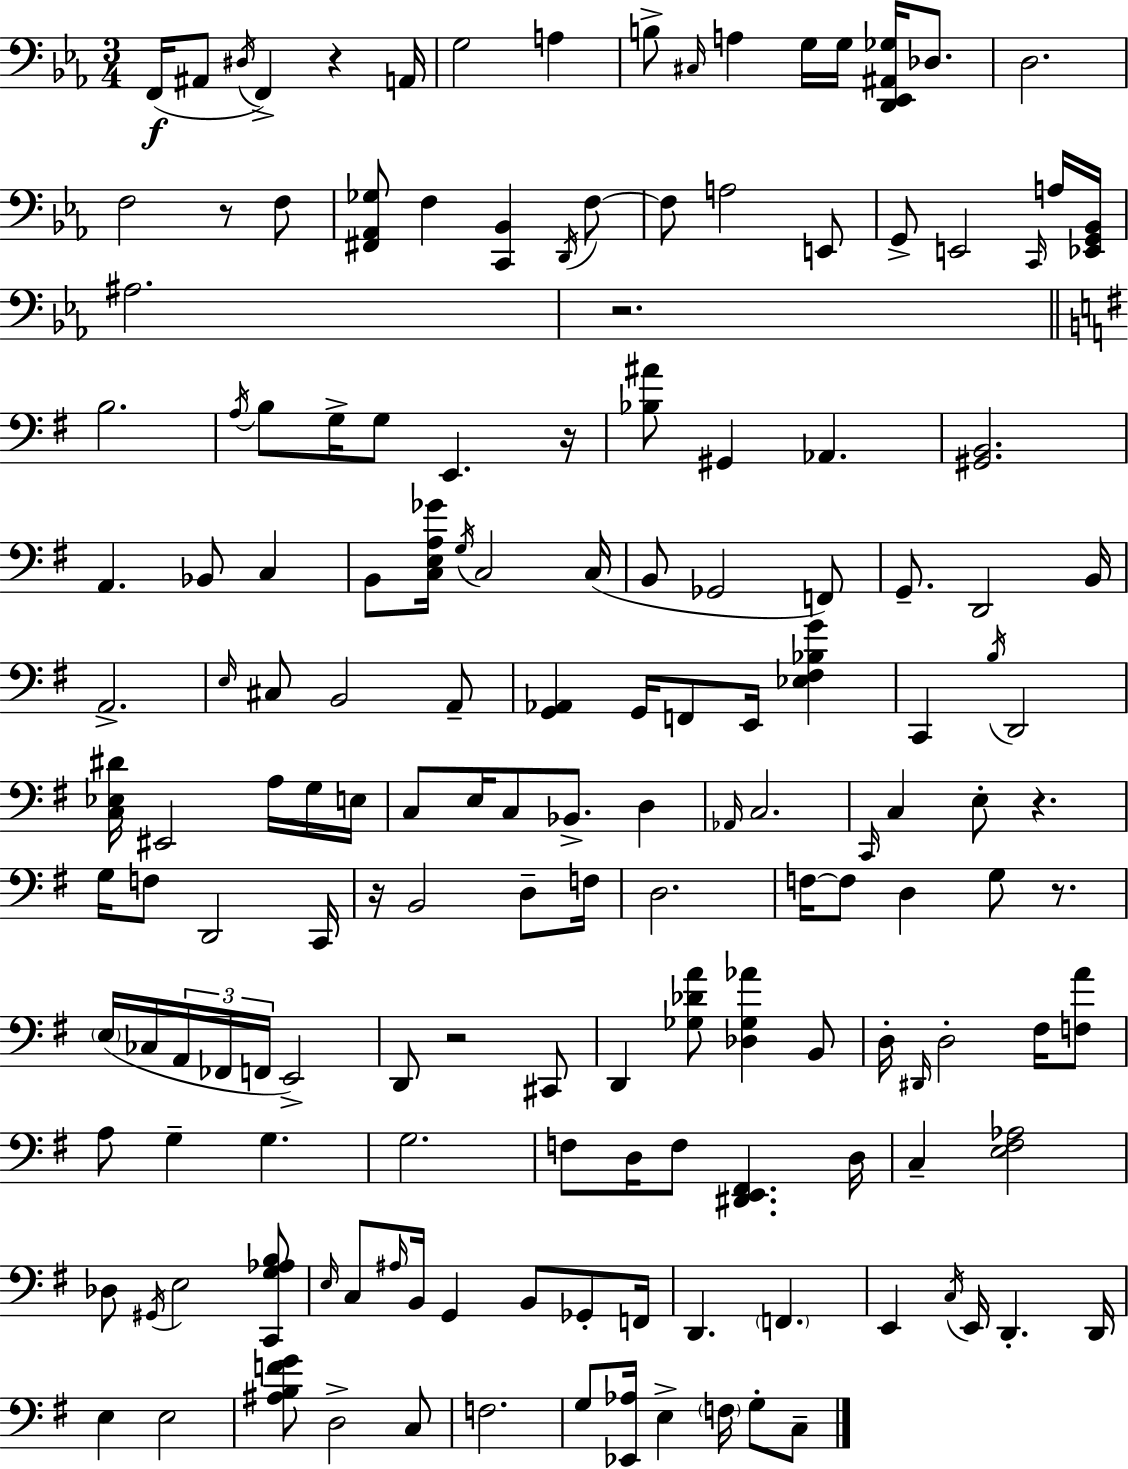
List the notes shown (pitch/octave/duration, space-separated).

F2/s A#2/e {D#3/s} F2/q R/q A2/s G3/h A3/q B3/e {C#3/s} A3/q G3/s G3/s [D2,Eb2,A#2,Gb3]/s Db3/e. D3/h. F3/h R/e F3/e [F#2,Ab2,Gb3]/e F3/q [C2,Bb2]/q {D2/s} F3/e F3/e A3/h E2/e G2/e E2/h {C2/s} A3/s [Eb2,G2,Bb2]/s A#3/h. R/h. B3/h. {A3/s} B3/e G3/s G3/e E2/q. R/s [Bb3,A#4]/e G#2/q Ab2/q. [G#2,B2]/h. A2/q. Bb2/e C3/q B2/e [C3,E3,A3,Gb4]/s {G3/s} C3/h C3/s B2/e Gb2/h F2/e G2/e. D2/h B2/s A2/h. {E3/s} C#3/e B2/h A2/e [G2,Ab2]/q G2/s F2/e E2/s [Eb3,F#3,Bb3,G4]/q C2/q {B3/s} D2/h [C3,Eb3,D#4]/s E#2/h A3/s G3/s E3/s C3/e E3/s C3/e Bb2/e. D3/q {Ab2/s} C3/h. {C2/s} C3/q E3/e R/q. G3/s F3/e D2/h C2/s R/s B2/h D3/e F3/s D3/h. F3/s F3/e D3/q G3/e R/e. E3/s Cb3/s 3(A2/s Fb2/s F2/s) E2/h D2/e R/h C#2/e D2/q [Gb3,Db4,A4]/e [Db3,Gb3,Ab4]/q B2/e D3/s {D#2/s} D3/h F#3/s [F3,A4]/e A3/e G3/q G3/q. G3/h. F3/e D3/s F3/e [D#2,E2,F#2]/q. D3/s C3/q [E3,F#3,Ab3]/h Db3/e {G#2/s} E3/h [C2,G3,Ab3,B3]/e {E3/s} C3/e {A#3/s} B2/s G2/q B2/e Gb2/e F2/s D2/q. F2/q. E2/q {C3/s} E2/s D2/q. D2/s E3/q E3/h [A#3,B3,F4,G4]/e D3/h C3/e F3/h. G3/e [Eb2,Ab3]/s E3/q F3/s G3/e C3/e